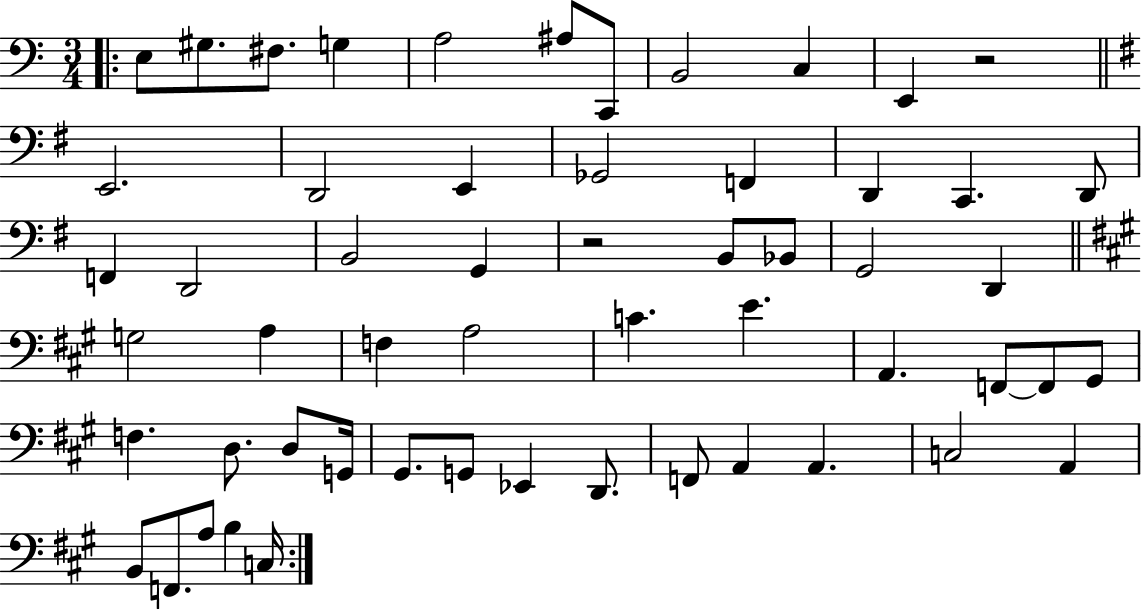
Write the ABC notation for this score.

X:1
T:
M:3/4
L:1/8
K:C clef=bass
|: E, ^G,3/2 ^F,3/2 =G,2 | A,4 ^A, C,, | B,,4 C,2 | E,,2 z4 ||
K:G clef=bass
E,,6 | D,,4 E,,2 | _G,,4 =F,,2 | D,,2 C,,3 D,, |
=F,,2 D,,4 | B,,4 G,,2 | z4 B,, _B,, | G,,4 D,,2 ||
K:A clef=bass
=G,4 A,2 | =F,2 A,4 | =C3 E3 | A,,3 =F,,- =F,, G,, |
=F,3 D,3/2 D, =G,,/2 | G,,3/2 =G,, _E,,2 D,,3/2 | =F,, A,,2 A,,3 | =C,4 A,,2 |
B,, =F,,3/2 A, B,2 =C,/2 :|